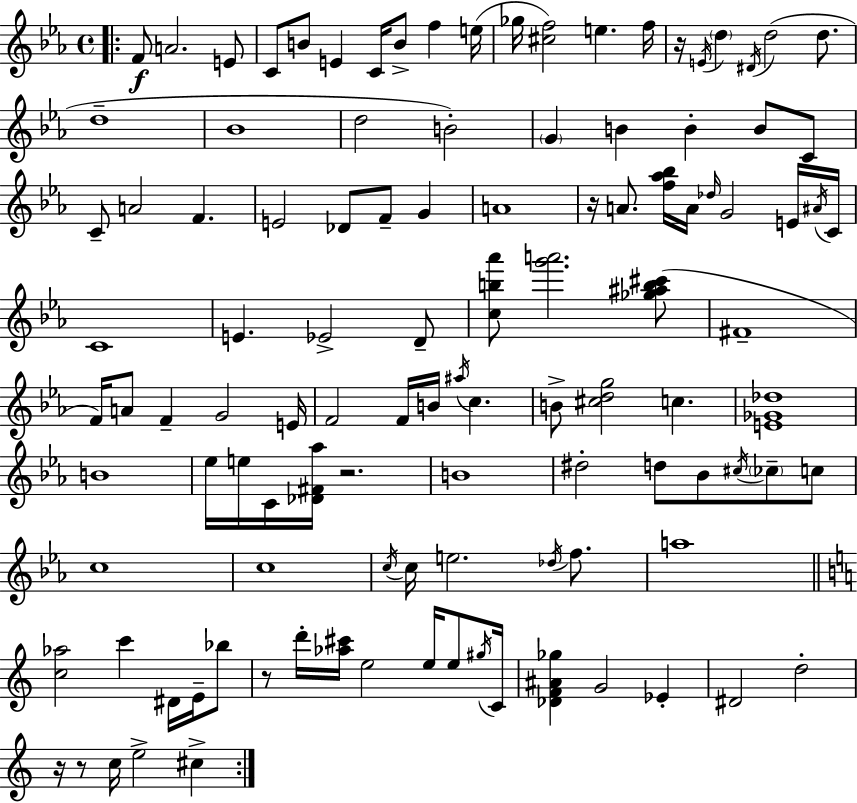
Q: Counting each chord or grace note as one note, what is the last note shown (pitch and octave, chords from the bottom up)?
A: C#5